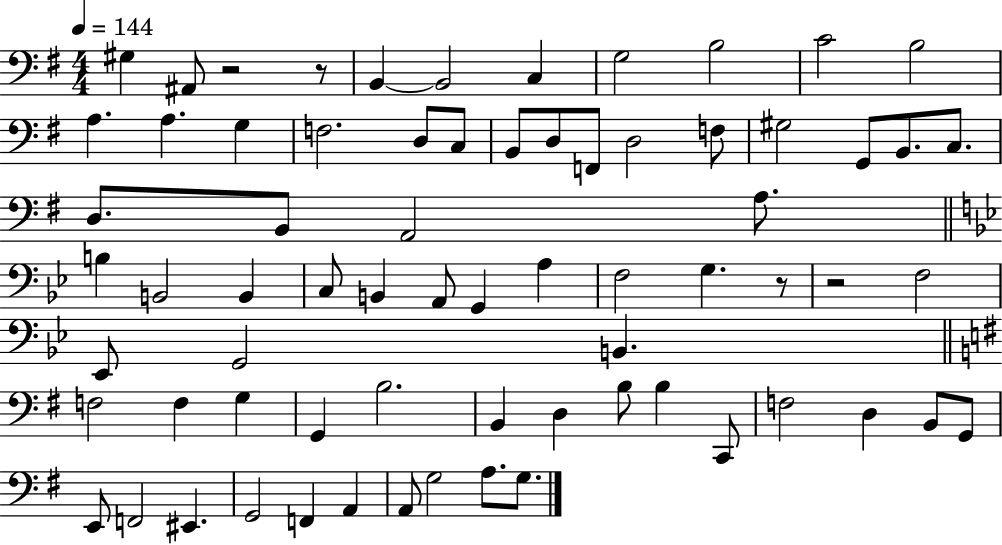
G#3/q A#2/e R/h R/e B2/q B2/h C3/q G3/h B3/h C4/h B3/h A3/q. A3/q. G3/q F3/h. D3/e C3/e B2/e D3/e F2/e D3/h F3/e G#3/h G2/e B2/e. C3/e. D3/e. B2/e A2/h A3/e. B3/q B2/h B2/q C3/e B2/q A2/e G2/q A3/q F3/h G3/q. R/e R/h F3/h Eb2/e G2/h B2/q. F3/h F3/q G3/q G2/q B3/h. B2/q D3/q B3/e B3/q C2/e F3/h D3/q B2/e G2/e E2/e F2/h E#2/q. G2/h F2/q A2/q A2/e G3/h A3/e. G3/e.